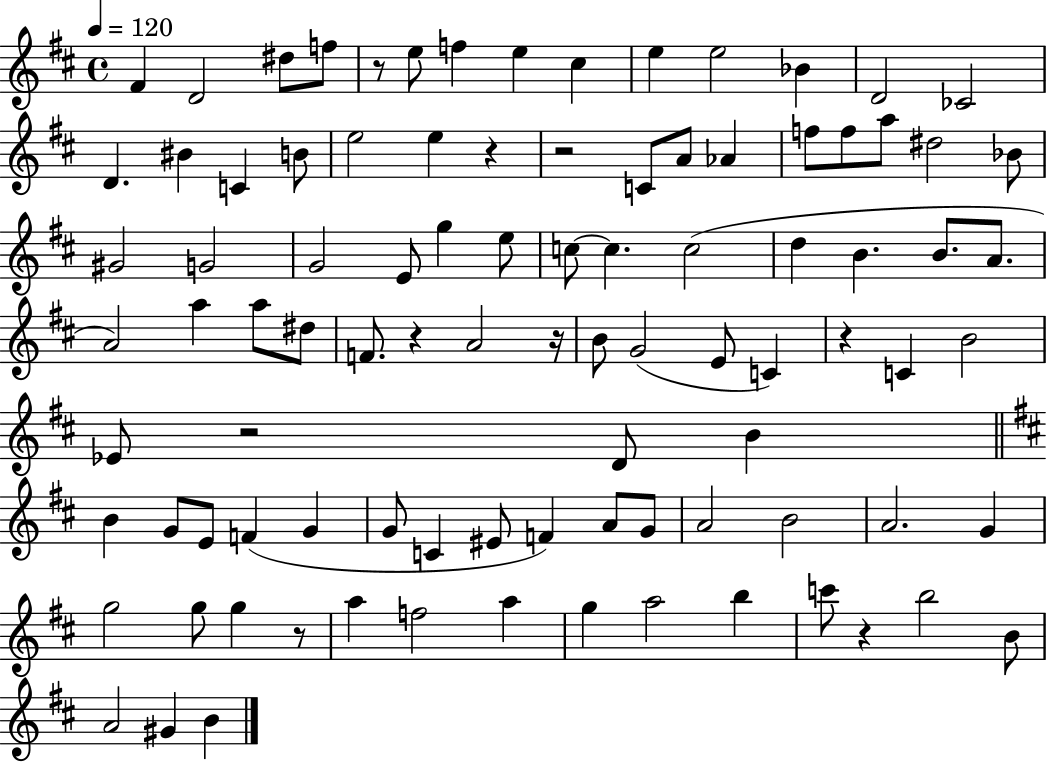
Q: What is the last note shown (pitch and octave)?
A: B4